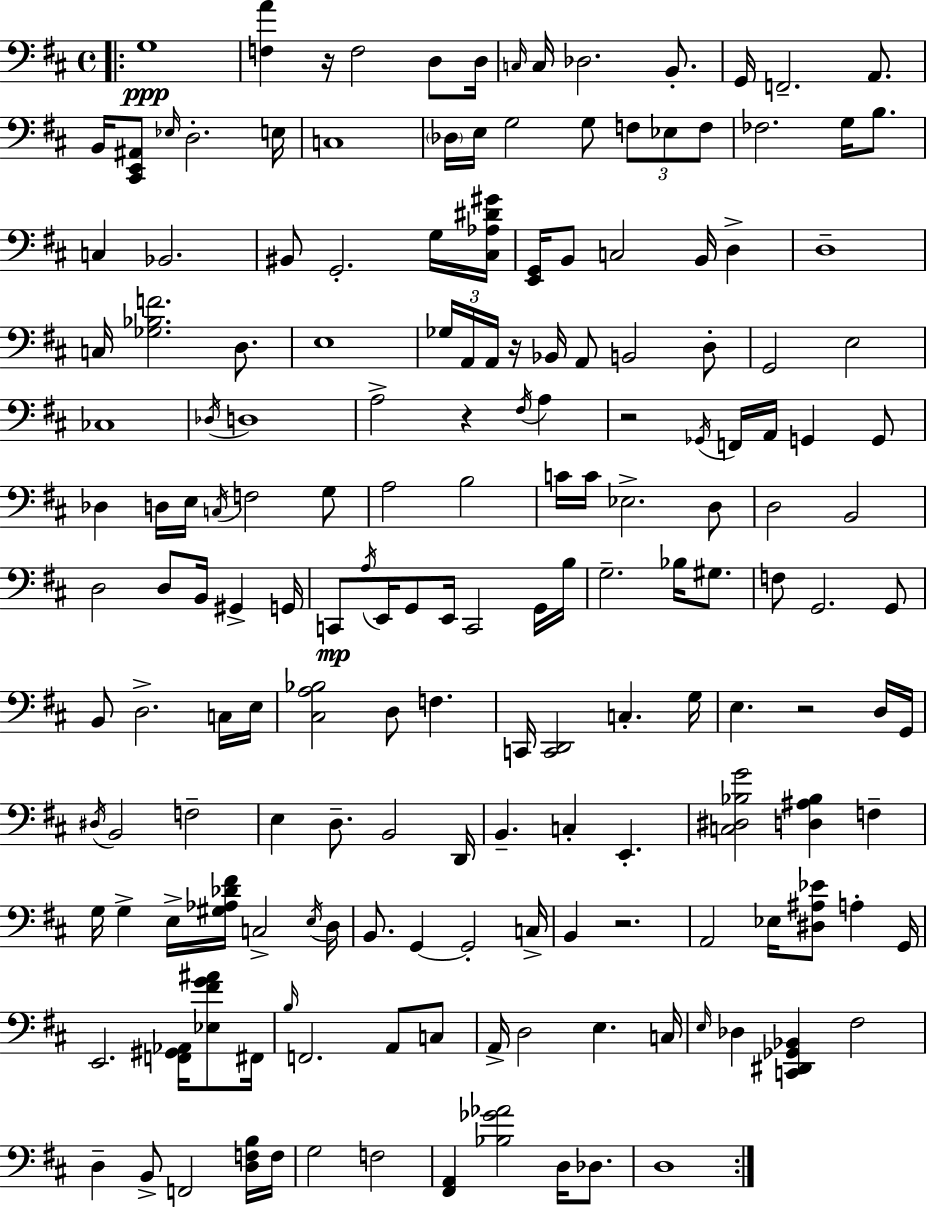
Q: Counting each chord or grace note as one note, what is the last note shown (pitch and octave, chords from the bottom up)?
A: D3